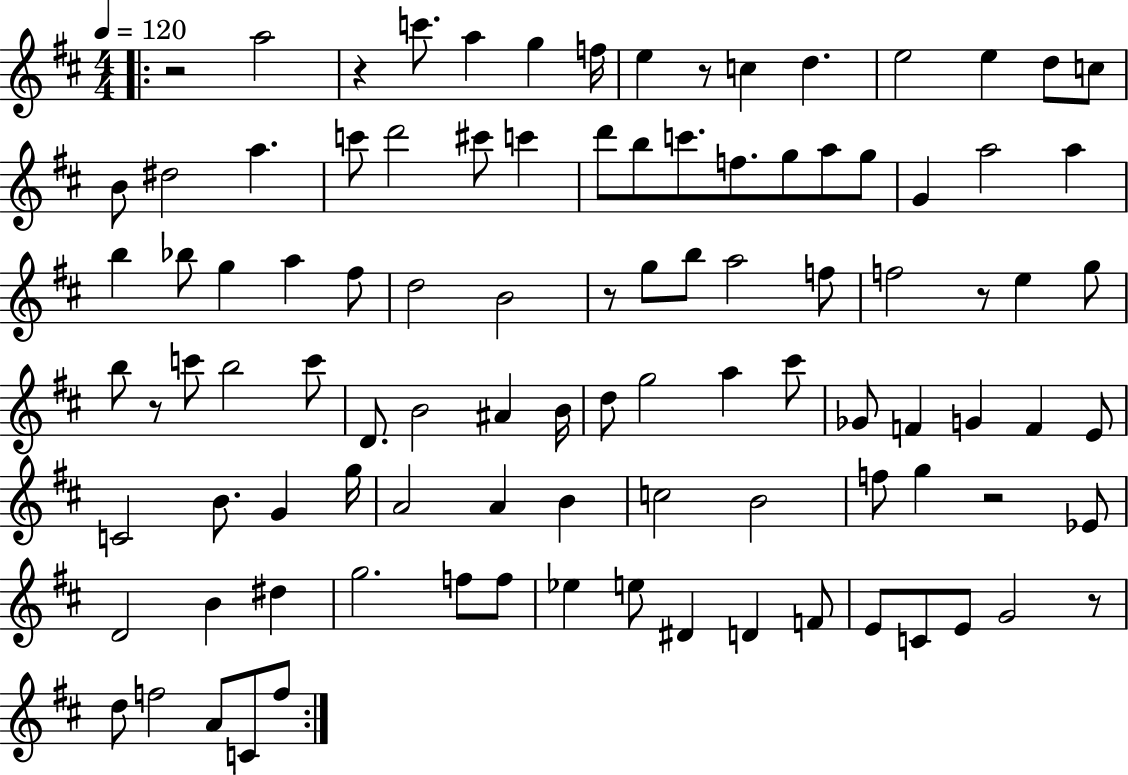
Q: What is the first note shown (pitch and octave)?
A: A5